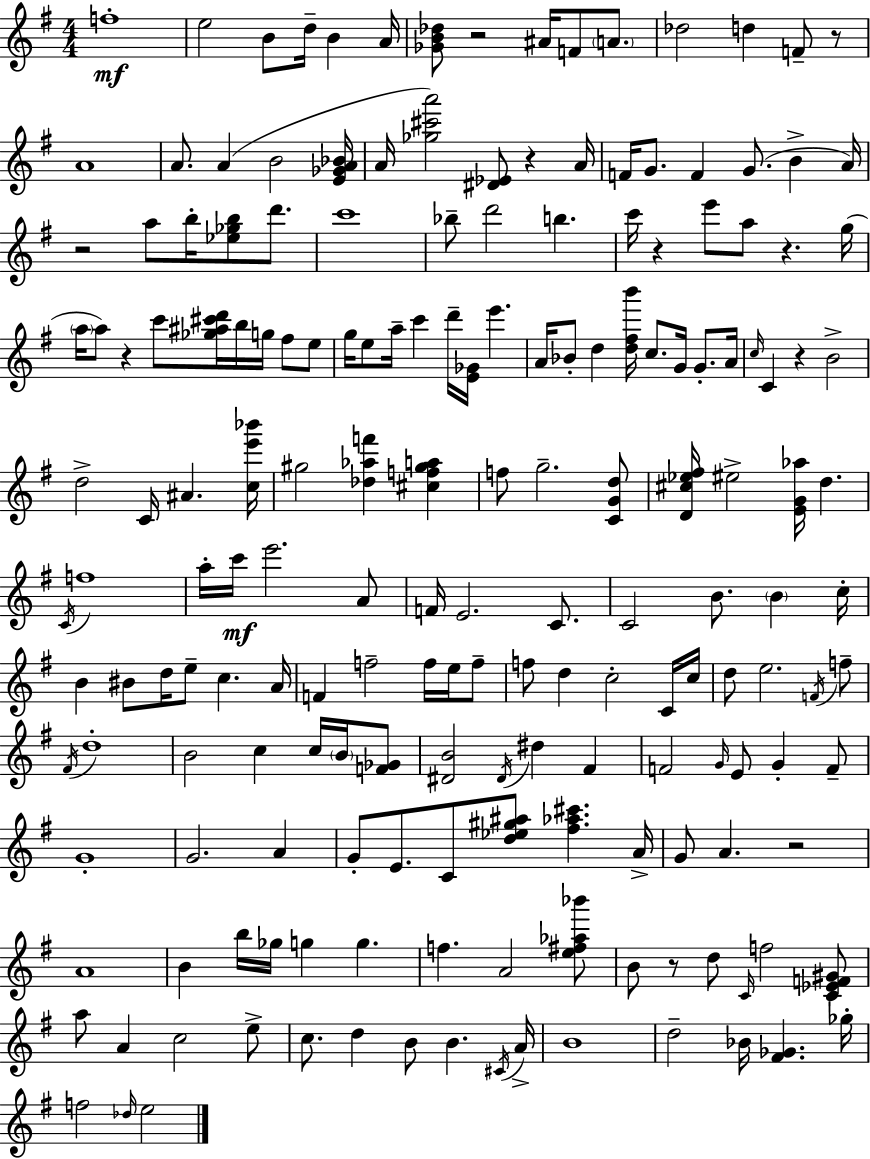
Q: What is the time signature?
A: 4/4